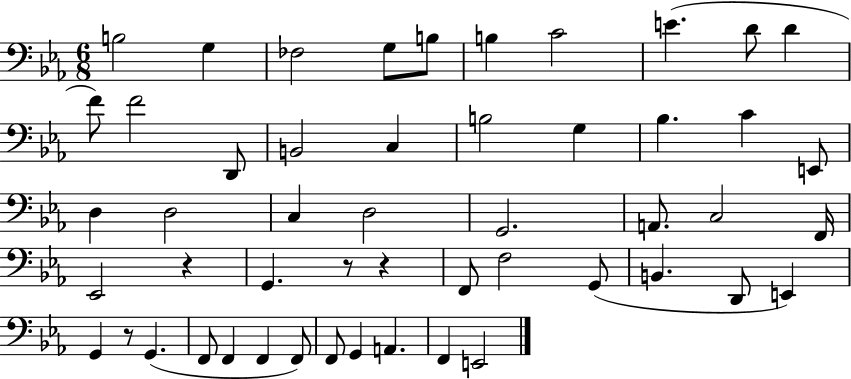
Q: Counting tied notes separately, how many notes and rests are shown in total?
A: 51